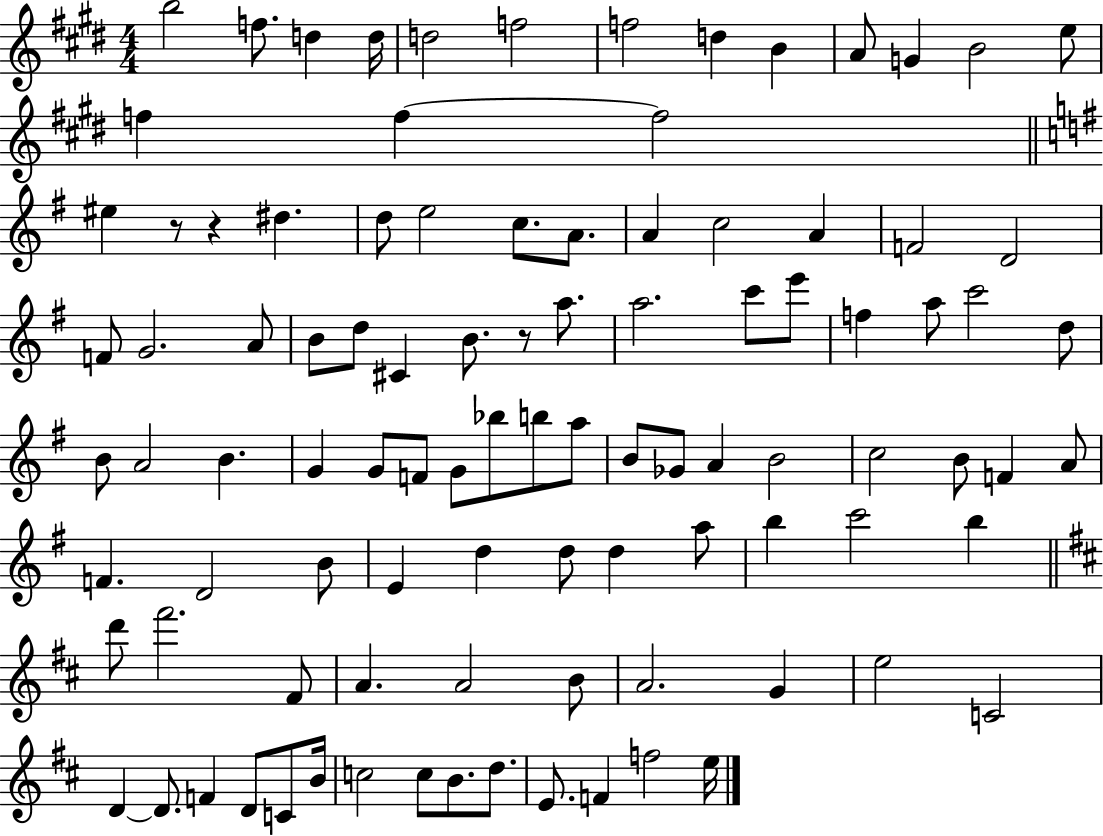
{
  \clef treble
  \numericTimeSignature
  \time 4/4
  \key e \major
  b''2 f''8. d''4 d''16 | d''2 f''2 | f''2 d''4 b'4 | a'8 g'4 b'2 e''8 | \break f''4 f''4~ f''2 | \bar "||" \break \key g \major eis''4 r8 r4 dis''4. | d''8 e''2 c''8. a'8. | a'4 c''2 a'4 | f'2 d'2 | \break f'8 g'2. a'8 | b'8 d''8 cis'4 b'8. r8 a''8. | a''2. c'''8 e'''8 | f''4 a''8 c'''2 d''8 | \break b'8 a'2 b'4. | g'4 g'8 f'8 g'8 bes''8 b''8 a''8 | b'8 ges'8 a'4 b'2 | c''2 b'8 f'4 a'8 | \break f'4. d'2 b'8 | e'4 d''4 d''8 d''4 a''8 | b''4 c'''2 b''4 | \bar "||" \break \key d \major d'''8 fis'''2. fis'8 | a'4. a'2 b'8 | a'2. g'4 | e''2 c'2 | \break d'4~ d'8. f'4 d'8 c'8 b'16 | c''2 c''8 b'8. d''8. | e'8. f'4 f''2 e''16 | \bar "|."
}